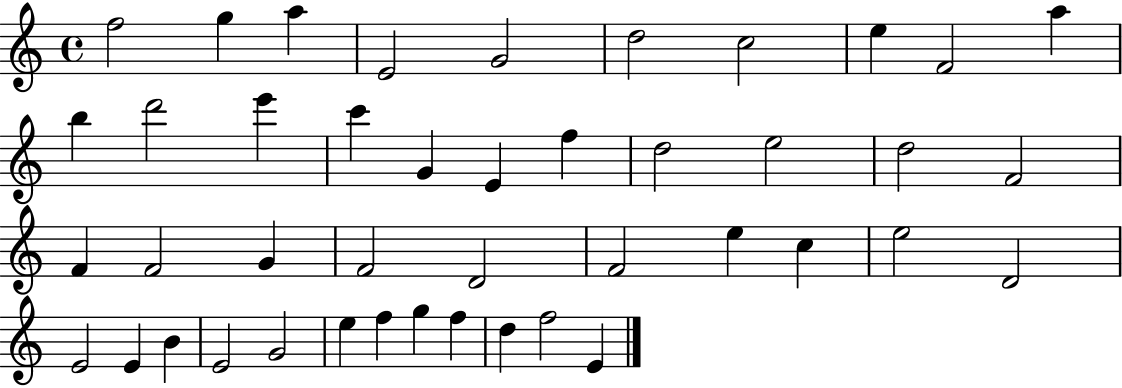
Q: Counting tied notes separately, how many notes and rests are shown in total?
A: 43